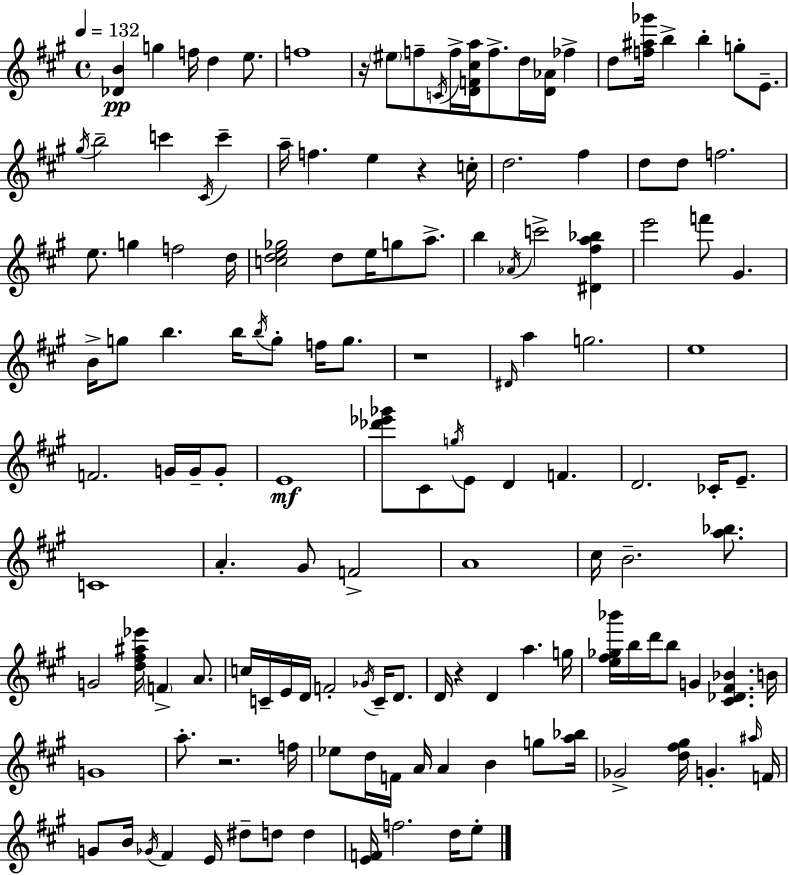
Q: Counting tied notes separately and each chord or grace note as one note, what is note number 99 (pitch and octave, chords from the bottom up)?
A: D4